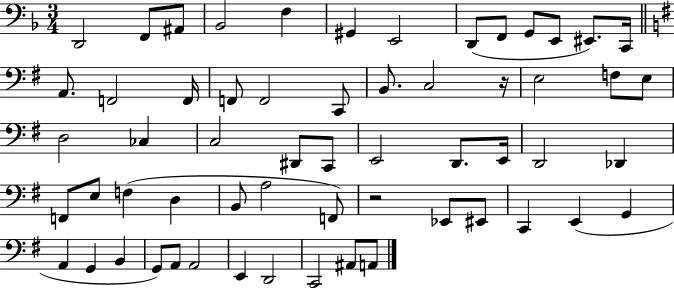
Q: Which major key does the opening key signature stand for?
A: F major